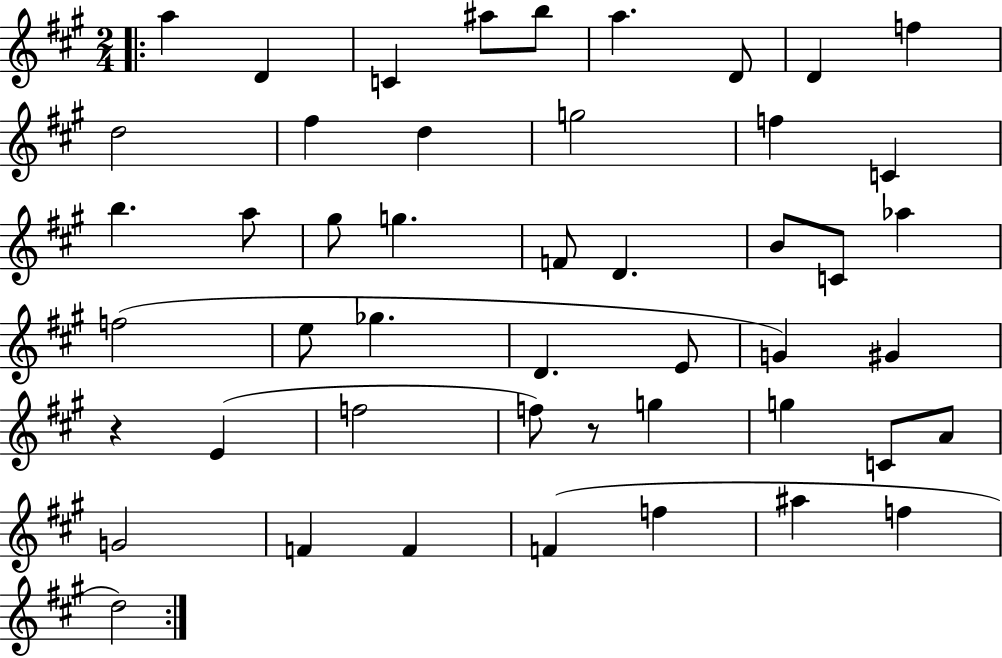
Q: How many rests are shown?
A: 2